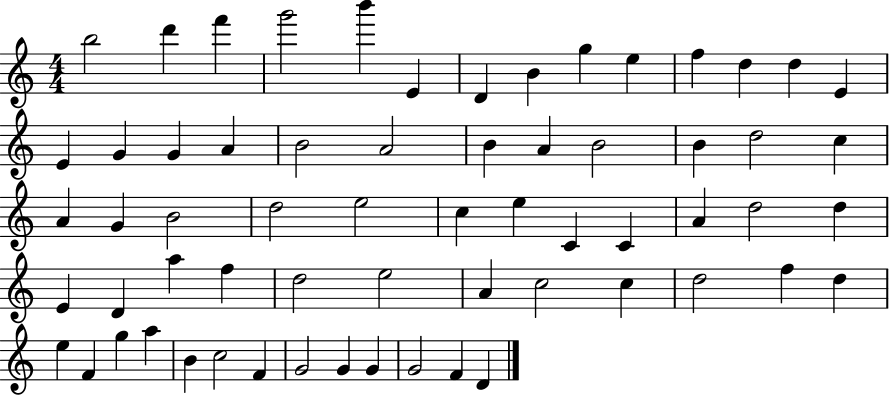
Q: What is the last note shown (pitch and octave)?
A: D4